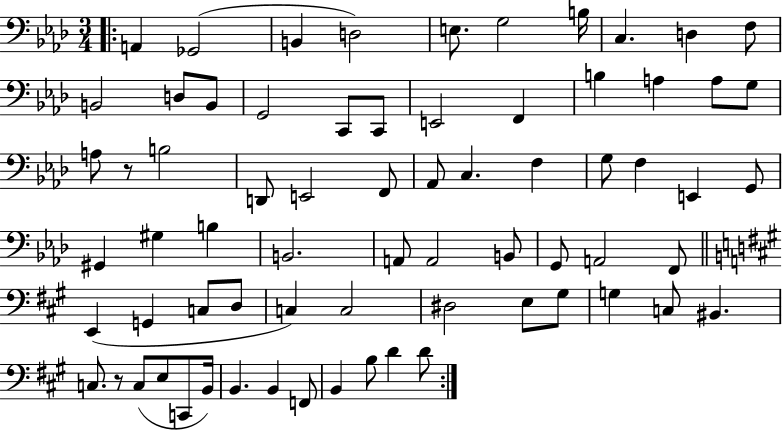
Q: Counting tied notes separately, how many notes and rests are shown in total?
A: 70